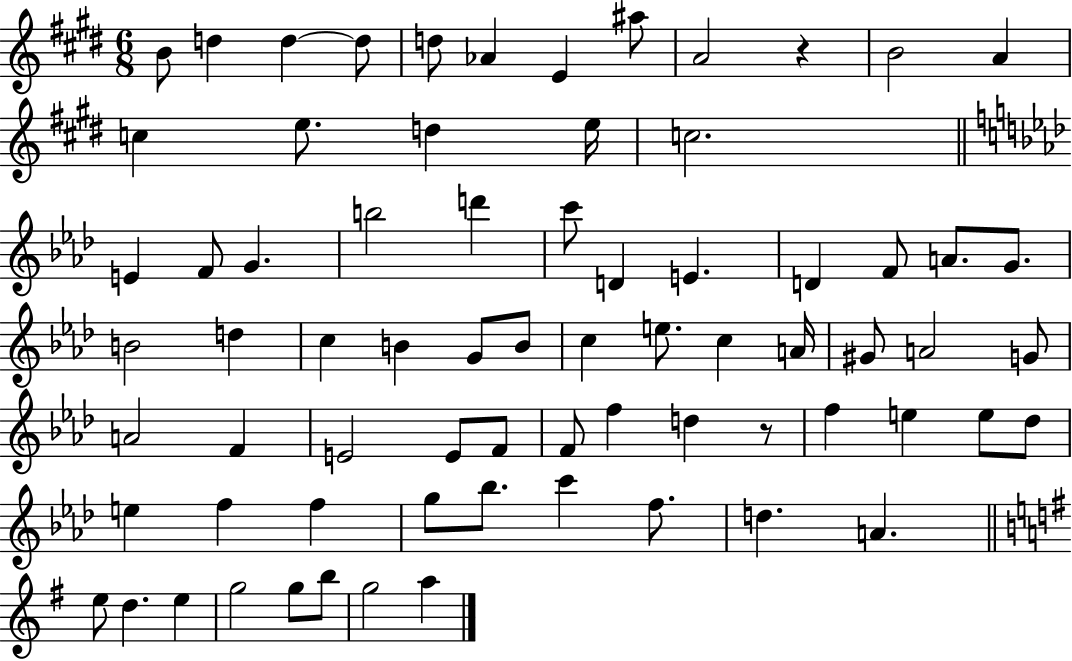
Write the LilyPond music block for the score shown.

{
  \clef treble
  \numericTimeSignature
  \time 6/8
  \key e \major
  b'8 d''4 d''4~ d''8 | d''8 aes'4 e'4 ais''8 | a'2 r4 | b'2 a'4 | \break c''4 e''8. d''4 e''16 | c''2. | \bar "||" \break \key f \minor e'4 f'8 g'4. | b''2 d'''4 | c'''8 d'4 e'4. | d'4 f'8 a'8. g'8. | \break b'2 d''4 | c''4 b'4 g'8 b'8 | c''4 e''8. c''4 a'16 | gis'8 a'2 g'8 | \break a'2 f'4 | e'2 e'8 f'8 | f'8 f''4 d''4 r8 | f''4 e''4 e''8 des''8 | \break e''4 f''4 f''4 | g''8 bes''8. c'''4 f''8. | d''4. a'4. | \bar "||" \break \key g \major e''8 d''4. e''4 | g''2 g''8 b''8 | g''2 a''4 | \bar "|."
}